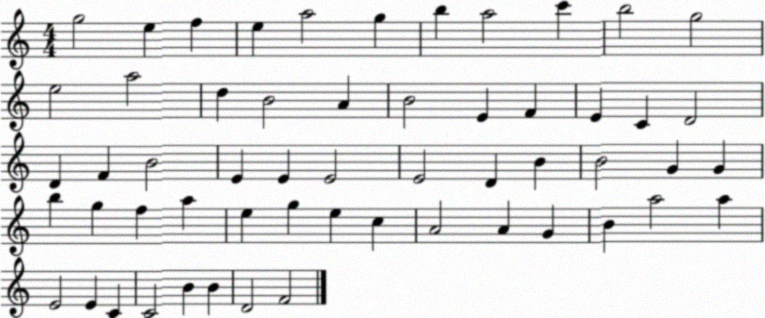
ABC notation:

X:1
T:
M:4/4
L:1/8
K:C
g4 e2 f2 | e2 a4 g2 | b2 a4 c'2 | b4 g4 |
e4 a4 | d2 B4 A2 | B4 E2 F2 | E2 C2 D4 |
D2 F2 B4 | E2 E2 E4 | E4 D2 B2 | B4 G2 G2 |
b2 g2 f2 a2 | e2 g2 e2 c2 | A4 A2 G2 | B2 a4 a2 |
E4 E2 C2 | C4 B2 B2 | D4 F4 |]